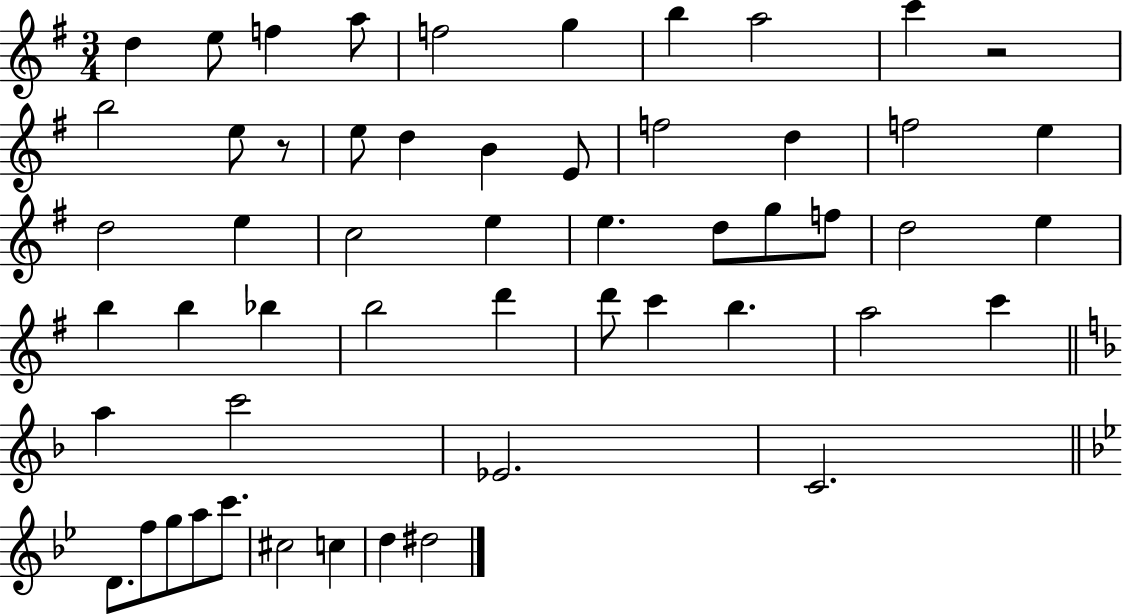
{
  \clef treble
  \numericTimeSignature
  \time 3/4
  \key g \major
  d''4 e''8 f''4 a''8 | f''2 g''4 | b''4 a''2 | c'''4 r2 | \break b''2 e''8 r8 | e''8 d''4 b'4 e'8 | f''2 d''4 | f''2 e''4 | \break d''2 e''4 | c''2 e''4 | e''4. d''8 g''8 f''8 | d''2 e''4 | \break b''4 b''4 bes''4 | b''2 d'''4 | d'''8 c'''4 b''4. | a''2 c'''4 | \break \bar "||" \break \key d \minor a''4 c'''2 | ees'2. | c'2. | \bar "||" \break \key g \minor d'8. f''8 g''8 a''8 c'''8. | cis''2 c''4 | d''4 dis''2 | \bar "|."
}